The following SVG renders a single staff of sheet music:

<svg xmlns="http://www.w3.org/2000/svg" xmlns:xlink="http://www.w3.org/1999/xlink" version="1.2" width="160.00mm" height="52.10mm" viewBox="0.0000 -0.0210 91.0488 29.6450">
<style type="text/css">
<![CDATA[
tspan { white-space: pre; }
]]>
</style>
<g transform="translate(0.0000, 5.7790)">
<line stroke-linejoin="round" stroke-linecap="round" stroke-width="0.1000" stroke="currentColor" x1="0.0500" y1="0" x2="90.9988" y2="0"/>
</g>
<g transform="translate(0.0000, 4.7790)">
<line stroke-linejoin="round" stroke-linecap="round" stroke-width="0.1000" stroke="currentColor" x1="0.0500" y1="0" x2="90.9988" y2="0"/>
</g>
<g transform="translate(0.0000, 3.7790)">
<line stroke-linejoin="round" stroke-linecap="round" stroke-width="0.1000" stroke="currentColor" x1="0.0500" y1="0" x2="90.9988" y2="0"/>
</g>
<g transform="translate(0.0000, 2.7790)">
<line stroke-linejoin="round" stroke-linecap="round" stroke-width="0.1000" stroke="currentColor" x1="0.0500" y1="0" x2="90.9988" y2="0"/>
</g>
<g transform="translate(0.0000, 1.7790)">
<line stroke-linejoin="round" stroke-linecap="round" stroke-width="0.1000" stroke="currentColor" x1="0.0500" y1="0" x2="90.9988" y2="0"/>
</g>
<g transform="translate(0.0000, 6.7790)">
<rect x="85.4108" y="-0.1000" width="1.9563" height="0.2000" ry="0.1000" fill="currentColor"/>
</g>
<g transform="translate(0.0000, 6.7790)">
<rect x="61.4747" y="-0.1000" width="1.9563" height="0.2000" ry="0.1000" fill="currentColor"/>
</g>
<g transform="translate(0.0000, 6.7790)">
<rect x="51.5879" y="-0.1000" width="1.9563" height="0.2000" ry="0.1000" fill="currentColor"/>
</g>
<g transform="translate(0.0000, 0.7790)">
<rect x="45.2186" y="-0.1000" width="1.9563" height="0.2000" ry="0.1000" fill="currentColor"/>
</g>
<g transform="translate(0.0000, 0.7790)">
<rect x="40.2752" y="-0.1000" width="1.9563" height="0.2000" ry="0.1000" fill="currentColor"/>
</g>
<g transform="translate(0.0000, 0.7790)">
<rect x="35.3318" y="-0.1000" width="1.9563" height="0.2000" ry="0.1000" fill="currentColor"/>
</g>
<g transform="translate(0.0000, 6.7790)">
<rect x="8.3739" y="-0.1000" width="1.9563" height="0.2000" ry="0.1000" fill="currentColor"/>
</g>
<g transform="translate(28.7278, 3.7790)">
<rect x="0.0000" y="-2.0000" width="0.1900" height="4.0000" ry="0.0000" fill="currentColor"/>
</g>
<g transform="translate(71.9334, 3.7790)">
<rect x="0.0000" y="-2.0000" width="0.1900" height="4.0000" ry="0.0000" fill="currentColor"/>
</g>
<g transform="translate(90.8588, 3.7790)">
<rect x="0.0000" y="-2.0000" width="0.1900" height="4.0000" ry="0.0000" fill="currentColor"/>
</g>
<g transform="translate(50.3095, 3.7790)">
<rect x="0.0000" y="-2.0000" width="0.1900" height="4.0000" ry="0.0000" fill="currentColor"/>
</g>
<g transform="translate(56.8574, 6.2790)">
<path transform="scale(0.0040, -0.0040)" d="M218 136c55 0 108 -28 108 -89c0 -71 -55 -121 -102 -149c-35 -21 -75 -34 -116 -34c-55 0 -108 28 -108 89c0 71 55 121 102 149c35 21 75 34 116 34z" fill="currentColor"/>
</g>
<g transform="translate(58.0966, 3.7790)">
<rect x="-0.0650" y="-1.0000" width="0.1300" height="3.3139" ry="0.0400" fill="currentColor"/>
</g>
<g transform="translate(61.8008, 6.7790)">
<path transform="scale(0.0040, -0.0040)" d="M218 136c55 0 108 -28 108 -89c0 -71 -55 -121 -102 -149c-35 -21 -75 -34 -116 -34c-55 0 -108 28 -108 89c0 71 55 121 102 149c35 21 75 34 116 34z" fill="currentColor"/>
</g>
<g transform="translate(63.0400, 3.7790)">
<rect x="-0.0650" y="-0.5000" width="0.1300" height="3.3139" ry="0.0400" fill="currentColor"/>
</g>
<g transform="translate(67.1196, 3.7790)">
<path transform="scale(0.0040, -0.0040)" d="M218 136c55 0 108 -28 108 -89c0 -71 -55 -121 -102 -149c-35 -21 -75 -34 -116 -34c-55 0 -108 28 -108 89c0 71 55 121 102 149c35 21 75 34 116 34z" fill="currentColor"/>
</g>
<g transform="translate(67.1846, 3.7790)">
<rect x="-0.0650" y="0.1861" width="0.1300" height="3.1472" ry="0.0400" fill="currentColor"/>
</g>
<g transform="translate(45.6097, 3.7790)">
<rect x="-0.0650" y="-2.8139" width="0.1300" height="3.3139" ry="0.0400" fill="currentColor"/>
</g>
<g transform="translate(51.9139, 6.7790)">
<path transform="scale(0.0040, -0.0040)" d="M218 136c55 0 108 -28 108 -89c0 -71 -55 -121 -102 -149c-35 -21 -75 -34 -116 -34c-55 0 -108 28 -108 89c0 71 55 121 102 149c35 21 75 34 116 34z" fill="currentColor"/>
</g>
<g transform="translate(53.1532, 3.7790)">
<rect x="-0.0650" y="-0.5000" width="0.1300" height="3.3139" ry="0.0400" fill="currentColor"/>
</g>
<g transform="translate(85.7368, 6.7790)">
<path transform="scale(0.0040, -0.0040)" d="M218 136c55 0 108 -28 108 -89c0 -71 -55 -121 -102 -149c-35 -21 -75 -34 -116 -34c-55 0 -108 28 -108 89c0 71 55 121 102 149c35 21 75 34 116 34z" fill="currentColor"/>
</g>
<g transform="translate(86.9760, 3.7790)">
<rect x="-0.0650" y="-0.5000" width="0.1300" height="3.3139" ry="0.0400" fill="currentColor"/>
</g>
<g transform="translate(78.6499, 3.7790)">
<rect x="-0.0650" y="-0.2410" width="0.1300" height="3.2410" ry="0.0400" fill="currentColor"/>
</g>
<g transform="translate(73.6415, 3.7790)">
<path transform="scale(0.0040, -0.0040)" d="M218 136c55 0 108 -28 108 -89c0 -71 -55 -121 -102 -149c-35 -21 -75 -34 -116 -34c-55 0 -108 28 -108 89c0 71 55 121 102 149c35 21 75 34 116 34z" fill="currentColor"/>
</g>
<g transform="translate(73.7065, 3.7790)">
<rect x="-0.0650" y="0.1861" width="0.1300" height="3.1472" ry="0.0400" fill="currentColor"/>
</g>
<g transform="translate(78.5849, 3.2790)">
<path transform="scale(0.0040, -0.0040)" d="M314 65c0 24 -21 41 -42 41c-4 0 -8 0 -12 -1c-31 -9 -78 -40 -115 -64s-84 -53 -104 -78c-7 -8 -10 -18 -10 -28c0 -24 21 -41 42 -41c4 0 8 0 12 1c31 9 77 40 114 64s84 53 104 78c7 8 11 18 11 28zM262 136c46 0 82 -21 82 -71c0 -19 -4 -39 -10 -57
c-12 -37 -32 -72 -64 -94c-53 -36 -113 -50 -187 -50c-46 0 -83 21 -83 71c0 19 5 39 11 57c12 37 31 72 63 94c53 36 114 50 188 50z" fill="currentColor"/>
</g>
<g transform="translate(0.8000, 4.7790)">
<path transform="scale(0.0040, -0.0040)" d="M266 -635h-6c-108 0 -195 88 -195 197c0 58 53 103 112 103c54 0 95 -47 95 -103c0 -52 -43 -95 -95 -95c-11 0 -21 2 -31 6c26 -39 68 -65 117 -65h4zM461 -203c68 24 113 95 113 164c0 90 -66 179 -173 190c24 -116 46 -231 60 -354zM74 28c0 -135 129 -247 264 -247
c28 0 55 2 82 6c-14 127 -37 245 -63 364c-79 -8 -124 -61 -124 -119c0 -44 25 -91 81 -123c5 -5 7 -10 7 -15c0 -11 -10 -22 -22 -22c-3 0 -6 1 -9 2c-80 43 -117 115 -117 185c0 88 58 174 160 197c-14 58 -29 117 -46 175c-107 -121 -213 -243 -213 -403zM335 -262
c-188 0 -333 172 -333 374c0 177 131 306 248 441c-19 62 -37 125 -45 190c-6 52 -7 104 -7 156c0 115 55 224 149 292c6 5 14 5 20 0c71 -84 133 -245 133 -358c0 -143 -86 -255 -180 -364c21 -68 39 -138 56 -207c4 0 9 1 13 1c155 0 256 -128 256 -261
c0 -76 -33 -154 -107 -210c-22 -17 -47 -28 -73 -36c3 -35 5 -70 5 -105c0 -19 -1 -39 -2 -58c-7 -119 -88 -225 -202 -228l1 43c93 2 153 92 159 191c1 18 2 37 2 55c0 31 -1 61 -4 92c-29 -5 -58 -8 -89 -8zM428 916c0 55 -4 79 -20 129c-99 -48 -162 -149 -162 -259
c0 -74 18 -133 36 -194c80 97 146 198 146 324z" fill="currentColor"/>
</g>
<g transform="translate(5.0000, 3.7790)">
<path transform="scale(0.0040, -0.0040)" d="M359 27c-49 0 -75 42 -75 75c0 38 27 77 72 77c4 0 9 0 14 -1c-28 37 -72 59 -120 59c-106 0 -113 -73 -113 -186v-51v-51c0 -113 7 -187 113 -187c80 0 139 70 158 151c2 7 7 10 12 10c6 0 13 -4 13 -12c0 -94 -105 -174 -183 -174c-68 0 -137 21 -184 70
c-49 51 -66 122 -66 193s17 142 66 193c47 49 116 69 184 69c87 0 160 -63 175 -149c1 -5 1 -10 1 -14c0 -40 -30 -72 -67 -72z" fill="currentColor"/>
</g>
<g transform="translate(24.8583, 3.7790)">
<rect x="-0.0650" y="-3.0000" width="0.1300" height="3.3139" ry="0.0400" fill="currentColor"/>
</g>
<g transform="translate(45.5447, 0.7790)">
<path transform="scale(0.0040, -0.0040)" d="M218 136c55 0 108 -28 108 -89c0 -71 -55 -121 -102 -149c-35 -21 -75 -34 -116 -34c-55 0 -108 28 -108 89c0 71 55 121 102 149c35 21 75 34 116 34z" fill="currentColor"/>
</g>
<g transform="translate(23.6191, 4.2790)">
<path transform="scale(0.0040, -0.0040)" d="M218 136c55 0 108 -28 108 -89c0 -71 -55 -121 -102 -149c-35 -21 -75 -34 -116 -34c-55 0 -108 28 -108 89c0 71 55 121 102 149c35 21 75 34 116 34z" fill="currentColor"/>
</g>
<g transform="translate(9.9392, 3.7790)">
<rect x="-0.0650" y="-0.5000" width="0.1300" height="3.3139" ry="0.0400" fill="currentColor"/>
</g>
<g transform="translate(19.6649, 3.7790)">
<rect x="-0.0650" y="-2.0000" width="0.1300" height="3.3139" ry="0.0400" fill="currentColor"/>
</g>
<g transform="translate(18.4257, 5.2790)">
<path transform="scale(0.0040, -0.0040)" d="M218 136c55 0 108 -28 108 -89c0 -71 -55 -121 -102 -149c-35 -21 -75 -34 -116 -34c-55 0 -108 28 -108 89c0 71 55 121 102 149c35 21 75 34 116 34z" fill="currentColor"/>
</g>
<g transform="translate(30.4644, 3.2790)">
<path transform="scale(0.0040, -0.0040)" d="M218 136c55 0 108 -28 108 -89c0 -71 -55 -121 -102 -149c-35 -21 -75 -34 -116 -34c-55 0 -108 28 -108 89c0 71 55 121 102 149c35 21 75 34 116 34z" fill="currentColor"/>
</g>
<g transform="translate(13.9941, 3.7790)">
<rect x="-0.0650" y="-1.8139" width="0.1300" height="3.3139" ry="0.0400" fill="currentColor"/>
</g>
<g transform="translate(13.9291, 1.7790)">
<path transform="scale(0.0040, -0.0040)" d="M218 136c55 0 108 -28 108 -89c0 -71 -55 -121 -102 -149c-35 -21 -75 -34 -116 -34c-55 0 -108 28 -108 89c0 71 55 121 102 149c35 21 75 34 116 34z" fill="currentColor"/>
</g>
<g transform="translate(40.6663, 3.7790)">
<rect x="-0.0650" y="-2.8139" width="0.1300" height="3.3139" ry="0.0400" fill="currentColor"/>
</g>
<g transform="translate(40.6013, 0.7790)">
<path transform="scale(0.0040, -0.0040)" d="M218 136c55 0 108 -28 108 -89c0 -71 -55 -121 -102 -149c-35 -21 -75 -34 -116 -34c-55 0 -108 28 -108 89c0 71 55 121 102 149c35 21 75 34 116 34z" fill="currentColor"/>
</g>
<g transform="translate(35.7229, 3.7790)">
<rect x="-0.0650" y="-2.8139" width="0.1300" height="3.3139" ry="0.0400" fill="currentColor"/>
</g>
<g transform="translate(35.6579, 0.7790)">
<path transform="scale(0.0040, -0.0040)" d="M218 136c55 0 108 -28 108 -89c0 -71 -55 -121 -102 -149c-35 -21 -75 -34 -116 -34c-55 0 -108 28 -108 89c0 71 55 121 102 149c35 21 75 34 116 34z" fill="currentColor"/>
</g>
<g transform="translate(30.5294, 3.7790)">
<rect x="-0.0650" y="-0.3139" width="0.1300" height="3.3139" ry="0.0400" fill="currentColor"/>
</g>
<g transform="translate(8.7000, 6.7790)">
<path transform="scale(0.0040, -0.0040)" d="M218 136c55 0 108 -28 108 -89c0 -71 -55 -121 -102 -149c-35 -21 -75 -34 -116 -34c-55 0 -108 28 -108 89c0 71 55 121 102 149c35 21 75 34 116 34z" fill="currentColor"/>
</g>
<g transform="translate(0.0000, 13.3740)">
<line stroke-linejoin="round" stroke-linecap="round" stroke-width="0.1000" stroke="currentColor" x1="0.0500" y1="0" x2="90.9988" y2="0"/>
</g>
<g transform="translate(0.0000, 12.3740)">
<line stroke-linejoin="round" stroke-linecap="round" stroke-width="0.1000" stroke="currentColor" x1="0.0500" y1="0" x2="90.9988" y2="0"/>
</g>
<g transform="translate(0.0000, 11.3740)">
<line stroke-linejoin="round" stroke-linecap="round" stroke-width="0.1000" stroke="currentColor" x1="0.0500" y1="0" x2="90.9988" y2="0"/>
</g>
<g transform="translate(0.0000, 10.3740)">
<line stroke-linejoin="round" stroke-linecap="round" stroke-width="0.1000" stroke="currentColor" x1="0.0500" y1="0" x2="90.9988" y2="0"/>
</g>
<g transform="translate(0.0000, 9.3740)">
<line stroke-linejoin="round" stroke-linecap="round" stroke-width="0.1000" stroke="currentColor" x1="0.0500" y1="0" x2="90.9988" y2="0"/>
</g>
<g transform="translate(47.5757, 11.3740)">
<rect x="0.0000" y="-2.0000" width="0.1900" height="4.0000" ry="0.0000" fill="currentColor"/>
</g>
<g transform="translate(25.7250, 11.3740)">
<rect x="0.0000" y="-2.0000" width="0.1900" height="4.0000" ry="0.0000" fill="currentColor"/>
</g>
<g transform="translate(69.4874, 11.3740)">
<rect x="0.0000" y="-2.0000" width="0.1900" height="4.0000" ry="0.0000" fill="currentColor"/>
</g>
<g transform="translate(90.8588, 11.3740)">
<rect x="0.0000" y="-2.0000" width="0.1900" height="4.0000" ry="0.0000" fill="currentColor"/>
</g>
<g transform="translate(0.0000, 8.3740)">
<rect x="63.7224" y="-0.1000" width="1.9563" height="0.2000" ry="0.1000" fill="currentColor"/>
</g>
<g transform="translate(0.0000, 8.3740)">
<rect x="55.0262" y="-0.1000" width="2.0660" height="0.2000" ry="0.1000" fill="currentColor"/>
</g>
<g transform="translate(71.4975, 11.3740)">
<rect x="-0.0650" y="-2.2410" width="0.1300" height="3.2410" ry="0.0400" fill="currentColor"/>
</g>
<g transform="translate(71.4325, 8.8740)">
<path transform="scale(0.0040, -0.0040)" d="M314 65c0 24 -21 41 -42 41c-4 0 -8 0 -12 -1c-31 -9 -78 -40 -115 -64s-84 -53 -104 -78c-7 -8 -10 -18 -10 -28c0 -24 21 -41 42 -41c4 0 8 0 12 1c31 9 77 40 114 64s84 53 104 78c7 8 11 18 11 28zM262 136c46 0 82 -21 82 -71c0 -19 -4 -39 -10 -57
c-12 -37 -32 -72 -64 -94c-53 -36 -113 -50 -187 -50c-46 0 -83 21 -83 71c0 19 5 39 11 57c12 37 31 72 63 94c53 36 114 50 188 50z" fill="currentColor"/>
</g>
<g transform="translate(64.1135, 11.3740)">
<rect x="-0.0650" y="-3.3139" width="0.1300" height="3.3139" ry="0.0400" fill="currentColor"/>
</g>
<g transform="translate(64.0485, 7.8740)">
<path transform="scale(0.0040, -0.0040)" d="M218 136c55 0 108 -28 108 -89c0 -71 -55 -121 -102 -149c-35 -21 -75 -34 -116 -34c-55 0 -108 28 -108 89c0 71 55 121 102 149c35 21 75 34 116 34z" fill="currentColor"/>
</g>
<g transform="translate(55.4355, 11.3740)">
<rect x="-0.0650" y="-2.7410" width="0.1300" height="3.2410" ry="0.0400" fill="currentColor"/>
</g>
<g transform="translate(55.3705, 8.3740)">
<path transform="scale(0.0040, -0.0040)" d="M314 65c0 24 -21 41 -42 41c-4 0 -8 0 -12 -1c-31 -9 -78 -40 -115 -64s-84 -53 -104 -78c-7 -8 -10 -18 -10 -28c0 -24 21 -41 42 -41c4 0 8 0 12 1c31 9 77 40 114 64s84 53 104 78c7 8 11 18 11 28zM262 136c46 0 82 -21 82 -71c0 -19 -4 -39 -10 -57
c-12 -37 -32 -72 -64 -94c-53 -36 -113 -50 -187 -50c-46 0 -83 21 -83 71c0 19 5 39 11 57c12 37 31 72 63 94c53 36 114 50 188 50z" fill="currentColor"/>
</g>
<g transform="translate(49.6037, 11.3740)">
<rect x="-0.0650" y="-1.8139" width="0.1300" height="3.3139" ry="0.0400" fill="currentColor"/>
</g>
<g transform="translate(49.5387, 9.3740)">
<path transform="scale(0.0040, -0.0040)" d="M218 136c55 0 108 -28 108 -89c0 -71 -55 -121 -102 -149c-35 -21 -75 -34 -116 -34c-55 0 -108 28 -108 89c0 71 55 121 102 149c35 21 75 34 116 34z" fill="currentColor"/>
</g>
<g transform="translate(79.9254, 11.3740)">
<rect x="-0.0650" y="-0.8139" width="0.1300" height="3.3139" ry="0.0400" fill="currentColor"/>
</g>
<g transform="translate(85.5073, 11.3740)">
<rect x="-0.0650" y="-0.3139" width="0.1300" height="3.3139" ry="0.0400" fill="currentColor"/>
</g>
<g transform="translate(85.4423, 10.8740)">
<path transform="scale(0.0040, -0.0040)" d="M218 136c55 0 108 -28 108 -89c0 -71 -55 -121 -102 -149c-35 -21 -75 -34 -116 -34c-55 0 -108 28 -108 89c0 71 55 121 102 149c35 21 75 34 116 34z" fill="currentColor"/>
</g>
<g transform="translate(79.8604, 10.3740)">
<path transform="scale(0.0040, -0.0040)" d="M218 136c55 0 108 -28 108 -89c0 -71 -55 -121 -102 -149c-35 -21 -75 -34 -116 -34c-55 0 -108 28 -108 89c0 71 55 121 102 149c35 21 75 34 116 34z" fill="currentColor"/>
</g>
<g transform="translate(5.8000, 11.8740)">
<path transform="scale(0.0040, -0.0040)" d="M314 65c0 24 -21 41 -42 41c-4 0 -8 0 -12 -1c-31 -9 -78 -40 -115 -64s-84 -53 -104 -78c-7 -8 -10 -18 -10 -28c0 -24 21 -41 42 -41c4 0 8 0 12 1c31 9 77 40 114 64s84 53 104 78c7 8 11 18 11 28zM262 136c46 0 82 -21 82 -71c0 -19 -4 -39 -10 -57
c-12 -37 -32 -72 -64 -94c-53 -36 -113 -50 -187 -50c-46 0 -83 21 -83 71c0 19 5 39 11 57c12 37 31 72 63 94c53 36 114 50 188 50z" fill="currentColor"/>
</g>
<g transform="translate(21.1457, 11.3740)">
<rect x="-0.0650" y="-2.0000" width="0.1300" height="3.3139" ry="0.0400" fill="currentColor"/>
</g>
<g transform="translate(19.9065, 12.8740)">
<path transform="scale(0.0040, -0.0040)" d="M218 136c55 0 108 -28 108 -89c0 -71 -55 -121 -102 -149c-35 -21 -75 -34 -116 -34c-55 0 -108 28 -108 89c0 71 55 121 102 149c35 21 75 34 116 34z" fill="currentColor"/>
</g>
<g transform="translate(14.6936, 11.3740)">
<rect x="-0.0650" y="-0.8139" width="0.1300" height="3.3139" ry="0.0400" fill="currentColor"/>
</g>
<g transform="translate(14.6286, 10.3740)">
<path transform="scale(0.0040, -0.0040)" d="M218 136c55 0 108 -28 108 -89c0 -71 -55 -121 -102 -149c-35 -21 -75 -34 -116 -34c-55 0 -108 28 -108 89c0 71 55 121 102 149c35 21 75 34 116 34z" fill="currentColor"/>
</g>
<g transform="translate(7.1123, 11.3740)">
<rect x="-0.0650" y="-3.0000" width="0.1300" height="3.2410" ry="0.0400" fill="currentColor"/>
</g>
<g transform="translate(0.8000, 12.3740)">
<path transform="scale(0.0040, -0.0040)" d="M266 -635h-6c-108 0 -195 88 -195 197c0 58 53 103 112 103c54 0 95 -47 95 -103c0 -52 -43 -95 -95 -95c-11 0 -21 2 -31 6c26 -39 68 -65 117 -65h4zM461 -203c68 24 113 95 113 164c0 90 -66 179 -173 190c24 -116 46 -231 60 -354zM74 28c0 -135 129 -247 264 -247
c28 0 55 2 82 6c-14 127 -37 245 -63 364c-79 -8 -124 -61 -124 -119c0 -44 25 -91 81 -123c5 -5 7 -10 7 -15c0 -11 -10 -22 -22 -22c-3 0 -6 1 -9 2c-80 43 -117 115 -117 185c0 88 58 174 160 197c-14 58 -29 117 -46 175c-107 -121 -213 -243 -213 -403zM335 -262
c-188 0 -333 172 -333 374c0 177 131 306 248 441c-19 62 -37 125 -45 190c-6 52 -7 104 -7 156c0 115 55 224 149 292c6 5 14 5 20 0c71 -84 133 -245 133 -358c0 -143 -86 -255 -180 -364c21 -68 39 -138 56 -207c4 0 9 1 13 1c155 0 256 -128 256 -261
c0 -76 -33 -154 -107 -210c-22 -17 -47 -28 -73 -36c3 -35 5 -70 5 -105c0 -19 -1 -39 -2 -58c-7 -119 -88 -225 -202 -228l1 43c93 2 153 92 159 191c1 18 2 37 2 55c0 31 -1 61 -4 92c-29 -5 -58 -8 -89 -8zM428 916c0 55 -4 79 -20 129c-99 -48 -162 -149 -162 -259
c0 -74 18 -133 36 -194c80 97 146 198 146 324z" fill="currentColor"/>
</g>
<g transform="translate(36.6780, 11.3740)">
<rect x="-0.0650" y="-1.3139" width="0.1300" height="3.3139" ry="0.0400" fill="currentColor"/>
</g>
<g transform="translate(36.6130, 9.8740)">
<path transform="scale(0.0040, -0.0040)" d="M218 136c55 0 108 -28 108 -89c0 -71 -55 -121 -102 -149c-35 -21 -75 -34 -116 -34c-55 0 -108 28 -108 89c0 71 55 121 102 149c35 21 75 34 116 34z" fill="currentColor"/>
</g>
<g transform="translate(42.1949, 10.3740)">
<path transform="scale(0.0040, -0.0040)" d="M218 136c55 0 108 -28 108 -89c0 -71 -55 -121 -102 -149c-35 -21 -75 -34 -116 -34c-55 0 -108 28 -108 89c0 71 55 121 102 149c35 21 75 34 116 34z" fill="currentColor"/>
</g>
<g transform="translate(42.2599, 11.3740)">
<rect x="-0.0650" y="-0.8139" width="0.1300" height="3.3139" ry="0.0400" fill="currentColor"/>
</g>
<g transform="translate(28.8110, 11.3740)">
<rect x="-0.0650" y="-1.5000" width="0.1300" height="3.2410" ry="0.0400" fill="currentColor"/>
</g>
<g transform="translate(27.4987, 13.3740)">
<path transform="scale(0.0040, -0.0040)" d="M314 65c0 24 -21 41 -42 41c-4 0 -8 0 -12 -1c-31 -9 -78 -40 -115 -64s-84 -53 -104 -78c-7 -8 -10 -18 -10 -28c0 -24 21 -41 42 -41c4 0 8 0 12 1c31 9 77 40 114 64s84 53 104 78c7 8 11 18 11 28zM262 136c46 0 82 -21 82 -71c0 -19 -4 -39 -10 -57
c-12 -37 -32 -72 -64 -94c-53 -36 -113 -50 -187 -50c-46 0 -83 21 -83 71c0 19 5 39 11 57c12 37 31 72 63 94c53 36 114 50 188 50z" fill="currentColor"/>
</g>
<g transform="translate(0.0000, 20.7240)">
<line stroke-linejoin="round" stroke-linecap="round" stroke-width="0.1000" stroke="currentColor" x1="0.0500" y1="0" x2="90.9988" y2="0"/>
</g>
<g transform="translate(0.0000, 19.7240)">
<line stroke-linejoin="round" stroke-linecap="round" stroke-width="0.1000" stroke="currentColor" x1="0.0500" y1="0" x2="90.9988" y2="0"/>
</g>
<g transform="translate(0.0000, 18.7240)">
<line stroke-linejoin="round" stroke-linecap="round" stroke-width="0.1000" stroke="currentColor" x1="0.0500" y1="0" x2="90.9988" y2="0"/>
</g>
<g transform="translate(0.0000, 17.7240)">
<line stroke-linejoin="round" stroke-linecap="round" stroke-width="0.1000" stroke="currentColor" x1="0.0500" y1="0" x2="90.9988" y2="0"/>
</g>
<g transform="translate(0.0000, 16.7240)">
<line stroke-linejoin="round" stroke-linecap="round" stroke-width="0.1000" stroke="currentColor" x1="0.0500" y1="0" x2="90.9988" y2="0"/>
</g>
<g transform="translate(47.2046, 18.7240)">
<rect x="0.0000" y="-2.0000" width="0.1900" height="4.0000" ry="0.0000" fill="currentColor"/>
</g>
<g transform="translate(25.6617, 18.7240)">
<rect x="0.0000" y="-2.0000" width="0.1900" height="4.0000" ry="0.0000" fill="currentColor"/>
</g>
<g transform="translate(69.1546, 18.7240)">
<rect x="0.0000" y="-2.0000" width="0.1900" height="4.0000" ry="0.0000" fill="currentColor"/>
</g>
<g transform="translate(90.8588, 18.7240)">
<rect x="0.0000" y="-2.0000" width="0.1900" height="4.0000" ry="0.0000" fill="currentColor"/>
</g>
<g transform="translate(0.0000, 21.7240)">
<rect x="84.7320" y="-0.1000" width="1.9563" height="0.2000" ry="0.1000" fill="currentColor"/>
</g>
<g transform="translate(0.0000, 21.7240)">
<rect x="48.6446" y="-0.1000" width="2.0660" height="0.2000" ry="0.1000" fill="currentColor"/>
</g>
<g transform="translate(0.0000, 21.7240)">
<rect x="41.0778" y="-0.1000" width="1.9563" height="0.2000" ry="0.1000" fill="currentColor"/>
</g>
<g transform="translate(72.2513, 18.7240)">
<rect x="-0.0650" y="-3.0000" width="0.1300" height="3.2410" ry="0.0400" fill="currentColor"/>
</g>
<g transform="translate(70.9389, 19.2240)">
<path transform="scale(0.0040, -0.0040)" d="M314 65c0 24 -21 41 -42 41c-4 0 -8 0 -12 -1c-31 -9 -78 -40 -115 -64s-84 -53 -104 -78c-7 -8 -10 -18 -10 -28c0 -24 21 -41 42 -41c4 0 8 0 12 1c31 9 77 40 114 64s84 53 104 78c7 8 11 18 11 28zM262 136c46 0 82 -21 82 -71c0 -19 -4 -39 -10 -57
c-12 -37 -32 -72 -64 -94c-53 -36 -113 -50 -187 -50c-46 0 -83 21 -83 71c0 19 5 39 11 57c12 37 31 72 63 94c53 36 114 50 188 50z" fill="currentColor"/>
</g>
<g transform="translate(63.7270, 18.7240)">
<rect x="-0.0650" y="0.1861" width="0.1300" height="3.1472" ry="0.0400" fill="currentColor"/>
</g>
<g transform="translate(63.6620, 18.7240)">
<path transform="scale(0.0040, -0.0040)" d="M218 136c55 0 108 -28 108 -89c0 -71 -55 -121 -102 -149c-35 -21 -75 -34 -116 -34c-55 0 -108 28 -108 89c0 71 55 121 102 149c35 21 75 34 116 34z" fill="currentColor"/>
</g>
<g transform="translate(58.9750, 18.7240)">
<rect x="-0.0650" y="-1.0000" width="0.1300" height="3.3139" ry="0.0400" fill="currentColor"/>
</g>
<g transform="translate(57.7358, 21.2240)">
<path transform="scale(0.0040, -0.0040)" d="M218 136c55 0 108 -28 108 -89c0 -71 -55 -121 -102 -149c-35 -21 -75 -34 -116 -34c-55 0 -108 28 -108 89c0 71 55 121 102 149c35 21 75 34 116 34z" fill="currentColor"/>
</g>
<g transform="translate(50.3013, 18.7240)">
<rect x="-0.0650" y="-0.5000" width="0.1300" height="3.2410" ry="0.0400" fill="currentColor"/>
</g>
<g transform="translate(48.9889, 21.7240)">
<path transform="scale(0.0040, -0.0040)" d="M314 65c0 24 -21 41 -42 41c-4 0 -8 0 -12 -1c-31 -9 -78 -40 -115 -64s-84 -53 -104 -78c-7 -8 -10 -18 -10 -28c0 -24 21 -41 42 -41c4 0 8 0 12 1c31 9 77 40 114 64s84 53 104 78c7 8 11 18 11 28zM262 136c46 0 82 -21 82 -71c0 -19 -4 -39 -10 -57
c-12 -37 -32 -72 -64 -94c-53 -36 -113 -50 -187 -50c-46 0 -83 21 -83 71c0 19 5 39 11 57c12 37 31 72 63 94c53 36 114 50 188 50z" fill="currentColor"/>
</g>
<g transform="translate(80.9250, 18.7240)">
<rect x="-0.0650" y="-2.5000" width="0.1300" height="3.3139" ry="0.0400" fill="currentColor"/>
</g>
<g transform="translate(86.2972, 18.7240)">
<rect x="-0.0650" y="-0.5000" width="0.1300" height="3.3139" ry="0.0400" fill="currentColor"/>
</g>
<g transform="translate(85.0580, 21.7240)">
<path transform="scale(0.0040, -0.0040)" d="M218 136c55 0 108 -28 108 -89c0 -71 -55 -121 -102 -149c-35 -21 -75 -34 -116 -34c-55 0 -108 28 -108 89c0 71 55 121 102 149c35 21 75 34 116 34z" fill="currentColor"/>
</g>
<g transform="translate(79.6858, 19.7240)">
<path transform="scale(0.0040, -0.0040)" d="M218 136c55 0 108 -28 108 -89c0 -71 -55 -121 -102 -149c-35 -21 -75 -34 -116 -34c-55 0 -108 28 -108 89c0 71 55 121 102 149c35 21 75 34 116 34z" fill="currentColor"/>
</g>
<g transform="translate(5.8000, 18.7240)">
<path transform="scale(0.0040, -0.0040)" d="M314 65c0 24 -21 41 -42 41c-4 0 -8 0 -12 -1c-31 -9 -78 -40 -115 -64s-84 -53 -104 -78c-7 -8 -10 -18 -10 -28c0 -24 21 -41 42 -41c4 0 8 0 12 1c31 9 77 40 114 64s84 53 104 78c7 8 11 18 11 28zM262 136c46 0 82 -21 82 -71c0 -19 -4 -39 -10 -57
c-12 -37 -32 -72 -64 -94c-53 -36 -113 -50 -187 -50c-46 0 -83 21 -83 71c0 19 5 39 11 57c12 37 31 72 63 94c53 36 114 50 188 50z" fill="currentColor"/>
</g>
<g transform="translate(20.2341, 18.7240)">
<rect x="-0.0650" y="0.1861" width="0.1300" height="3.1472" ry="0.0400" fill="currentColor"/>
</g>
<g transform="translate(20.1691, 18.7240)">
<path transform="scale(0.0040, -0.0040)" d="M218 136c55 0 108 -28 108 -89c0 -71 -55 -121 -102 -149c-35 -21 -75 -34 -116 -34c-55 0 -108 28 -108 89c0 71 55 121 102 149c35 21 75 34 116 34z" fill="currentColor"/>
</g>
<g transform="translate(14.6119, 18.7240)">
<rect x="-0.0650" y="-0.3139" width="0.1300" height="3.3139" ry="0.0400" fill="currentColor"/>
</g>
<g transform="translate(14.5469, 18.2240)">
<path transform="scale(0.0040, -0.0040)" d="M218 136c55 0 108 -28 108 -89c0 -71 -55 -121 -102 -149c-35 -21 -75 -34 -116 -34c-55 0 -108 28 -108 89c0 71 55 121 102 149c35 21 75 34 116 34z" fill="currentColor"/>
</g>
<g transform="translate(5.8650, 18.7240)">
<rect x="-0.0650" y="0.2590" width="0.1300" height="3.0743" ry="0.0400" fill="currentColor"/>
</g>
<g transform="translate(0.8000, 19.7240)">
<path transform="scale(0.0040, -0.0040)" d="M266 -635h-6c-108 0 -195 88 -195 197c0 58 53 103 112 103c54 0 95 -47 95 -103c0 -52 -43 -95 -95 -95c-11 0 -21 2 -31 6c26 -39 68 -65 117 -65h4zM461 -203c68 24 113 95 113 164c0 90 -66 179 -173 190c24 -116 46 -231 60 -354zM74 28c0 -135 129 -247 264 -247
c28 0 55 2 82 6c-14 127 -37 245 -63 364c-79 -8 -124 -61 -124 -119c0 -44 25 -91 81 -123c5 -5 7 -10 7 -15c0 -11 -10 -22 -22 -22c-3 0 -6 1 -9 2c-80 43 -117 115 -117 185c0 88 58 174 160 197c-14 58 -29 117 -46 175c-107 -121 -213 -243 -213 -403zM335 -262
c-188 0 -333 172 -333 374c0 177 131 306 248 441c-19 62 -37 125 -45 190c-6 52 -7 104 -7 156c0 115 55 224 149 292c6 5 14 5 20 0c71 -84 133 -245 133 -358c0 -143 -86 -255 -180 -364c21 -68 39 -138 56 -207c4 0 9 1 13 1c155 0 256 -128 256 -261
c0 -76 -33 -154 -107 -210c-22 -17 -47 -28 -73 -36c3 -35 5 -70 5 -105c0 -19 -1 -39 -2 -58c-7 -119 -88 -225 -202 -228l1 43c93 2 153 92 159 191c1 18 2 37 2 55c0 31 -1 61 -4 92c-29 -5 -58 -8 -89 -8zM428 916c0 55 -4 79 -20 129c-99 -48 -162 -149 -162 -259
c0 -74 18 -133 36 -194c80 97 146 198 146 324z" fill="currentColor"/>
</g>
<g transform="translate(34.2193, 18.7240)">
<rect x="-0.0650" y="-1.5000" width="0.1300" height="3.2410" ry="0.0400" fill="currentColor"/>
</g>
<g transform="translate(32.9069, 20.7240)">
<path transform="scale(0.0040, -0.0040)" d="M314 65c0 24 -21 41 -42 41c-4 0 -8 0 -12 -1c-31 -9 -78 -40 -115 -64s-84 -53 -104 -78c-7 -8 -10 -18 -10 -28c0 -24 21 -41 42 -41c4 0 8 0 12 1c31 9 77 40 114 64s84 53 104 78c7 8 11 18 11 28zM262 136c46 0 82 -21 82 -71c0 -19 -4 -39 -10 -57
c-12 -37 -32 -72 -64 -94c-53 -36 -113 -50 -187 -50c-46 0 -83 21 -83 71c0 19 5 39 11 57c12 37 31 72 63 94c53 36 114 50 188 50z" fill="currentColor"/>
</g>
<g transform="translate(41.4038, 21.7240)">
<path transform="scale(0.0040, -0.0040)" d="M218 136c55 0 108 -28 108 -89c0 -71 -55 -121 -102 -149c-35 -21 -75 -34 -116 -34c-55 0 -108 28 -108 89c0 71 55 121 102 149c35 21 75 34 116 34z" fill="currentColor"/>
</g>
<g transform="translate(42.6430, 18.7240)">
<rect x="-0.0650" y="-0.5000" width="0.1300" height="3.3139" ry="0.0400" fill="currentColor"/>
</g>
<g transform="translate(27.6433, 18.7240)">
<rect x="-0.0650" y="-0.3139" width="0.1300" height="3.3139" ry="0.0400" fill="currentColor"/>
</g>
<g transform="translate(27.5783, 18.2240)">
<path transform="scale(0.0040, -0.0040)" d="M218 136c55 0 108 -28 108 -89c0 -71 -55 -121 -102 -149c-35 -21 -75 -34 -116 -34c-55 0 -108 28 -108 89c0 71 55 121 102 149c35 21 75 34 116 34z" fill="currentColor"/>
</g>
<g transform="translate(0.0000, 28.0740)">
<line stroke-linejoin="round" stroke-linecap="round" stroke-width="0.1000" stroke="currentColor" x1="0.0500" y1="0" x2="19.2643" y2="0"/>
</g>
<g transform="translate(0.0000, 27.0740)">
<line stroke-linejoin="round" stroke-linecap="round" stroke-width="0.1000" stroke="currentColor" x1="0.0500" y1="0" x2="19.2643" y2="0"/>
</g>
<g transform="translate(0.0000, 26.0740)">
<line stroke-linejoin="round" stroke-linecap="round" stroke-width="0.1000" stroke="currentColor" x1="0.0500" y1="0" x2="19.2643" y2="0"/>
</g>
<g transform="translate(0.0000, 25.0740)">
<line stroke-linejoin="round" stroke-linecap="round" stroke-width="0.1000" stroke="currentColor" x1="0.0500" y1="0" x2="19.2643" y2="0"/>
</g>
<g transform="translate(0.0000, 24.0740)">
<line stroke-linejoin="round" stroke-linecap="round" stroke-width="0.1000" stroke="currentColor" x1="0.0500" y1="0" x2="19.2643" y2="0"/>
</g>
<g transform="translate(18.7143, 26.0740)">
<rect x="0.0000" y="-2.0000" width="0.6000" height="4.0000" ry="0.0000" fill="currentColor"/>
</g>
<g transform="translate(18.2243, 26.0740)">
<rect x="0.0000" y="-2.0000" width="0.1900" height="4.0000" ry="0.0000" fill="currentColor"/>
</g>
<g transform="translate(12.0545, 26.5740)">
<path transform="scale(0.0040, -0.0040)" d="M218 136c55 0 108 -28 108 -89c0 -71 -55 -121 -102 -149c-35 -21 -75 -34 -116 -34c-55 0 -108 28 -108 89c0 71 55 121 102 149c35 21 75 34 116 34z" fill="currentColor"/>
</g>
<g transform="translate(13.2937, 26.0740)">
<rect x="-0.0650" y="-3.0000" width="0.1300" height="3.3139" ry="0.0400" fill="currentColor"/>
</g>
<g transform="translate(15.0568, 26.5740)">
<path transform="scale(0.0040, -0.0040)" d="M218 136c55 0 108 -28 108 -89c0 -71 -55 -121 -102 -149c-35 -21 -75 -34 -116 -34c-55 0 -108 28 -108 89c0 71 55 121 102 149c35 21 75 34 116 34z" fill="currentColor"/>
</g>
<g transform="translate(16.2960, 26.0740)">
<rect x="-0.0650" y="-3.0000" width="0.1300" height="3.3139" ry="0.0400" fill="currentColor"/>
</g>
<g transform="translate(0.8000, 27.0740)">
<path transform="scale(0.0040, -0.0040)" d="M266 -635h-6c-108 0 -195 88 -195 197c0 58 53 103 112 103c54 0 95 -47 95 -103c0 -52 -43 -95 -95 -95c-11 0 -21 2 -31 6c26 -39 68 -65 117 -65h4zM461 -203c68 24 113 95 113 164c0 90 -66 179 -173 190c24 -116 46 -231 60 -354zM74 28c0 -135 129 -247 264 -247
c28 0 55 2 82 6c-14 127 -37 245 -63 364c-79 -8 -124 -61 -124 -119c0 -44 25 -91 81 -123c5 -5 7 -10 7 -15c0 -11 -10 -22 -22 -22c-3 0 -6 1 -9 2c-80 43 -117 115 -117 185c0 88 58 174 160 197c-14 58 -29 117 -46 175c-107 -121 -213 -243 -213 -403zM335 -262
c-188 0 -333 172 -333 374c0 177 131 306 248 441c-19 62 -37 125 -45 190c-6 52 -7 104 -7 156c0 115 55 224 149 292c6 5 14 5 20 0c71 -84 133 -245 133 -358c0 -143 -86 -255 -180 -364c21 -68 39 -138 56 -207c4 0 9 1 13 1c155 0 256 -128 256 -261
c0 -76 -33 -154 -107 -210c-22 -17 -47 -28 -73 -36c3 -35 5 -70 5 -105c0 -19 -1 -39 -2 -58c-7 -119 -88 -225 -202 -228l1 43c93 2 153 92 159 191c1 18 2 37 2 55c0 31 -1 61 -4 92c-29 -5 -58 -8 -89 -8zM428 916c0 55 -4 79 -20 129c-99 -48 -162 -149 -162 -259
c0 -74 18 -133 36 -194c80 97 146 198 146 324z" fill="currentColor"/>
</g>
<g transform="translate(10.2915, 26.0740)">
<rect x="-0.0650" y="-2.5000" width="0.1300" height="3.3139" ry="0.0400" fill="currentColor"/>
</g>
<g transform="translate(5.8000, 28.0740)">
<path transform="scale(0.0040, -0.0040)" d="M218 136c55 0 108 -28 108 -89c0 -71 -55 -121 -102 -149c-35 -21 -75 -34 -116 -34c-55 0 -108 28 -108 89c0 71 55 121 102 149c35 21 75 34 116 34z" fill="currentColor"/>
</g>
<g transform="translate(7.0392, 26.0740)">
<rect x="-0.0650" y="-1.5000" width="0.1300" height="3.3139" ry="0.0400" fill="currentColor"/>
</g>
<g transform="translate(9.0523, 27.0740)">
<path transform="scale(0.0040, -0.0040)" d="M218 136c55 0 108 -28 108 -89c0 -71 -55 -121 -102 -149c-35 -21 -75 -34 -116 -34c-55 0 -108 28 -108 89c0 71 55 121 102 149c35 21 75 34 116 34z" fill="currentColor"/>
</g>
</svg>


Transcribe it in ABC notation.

X:1
T:
M:C
L:1/8
K:C
C2 f2 F2 A2 | c2 a2 a2 a2 | C2 D2 C2 B2 | B2 c4 C2 |
A4 d2 F2 | E4 e2 d2 | f2 a4 b2 | g4 d2 c2 |
B4 c2 B2 | c2 E4 C2 | C4 D2 B2 | A4 G2 C2 |
E2 G2 A2 A2 |]